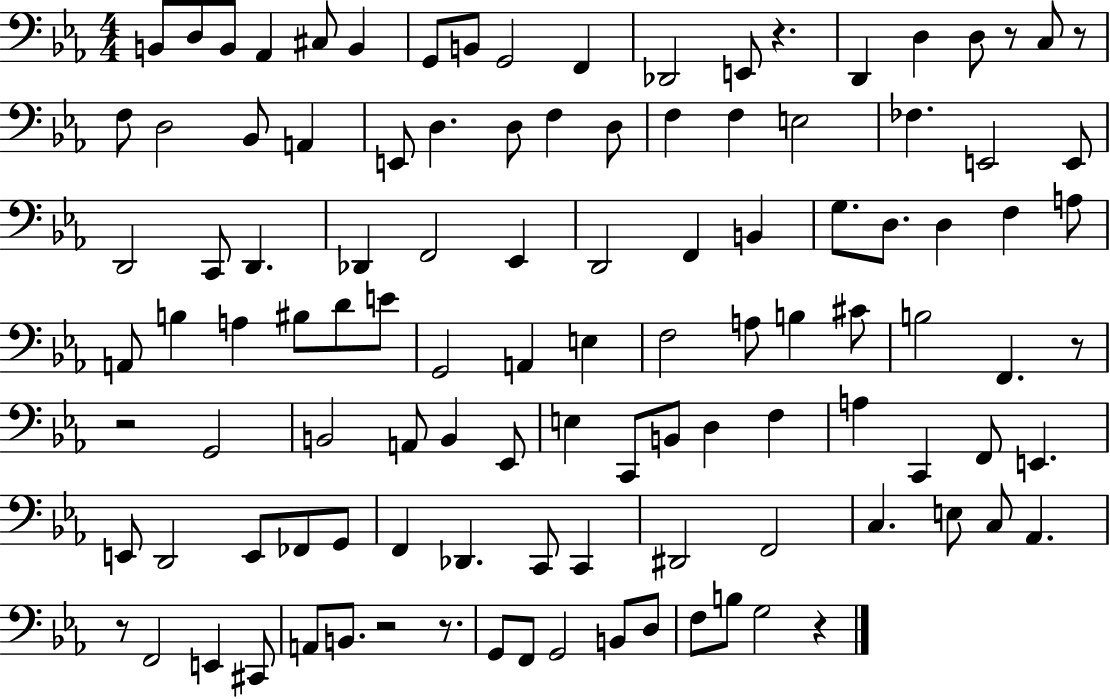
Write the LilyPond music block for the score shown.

{
  \clef bass
  \numericTimeSignature
  \time 4/4
  \key ees \major
  b,8 d8 b,8 aes,4 cis8 b,4 | g,8 b,8 g,2 f,4 | des,2 e,8 r4. | d,4 d4 d8 r8 c8 r8 | \break f8 d2 bes,8 a,4 | e,8 d4. d8 f4 d8 | f4 f4 e2 | fes4. e,2 e,8 | \break d,2 c,8 d,4. | des,4 f,2 ees,4 | d,2 f,4 b,4 | g8. d8. d4 f4 a8 | \break a,8 b4 a4 bis8 d'8 e'8 | g,2 a,4 e4 | f2 a8 b4 cis'8 | b2 f,4. r8 | \break r2 g,2 | b,2 a,8 b,4 ees,8 | e4 c,8 b,8 d4 f4 | a4 c,4 f,8 e,4. | \break e,8 d,2 e,8 fes,8 g,8 | f,4 des,4. c,8 c,4 | dis,2 f,2 | c4. e8 c8 aes,4. | \break r8 f,2 e,4 cis,8 | a,8 b,8. r2 r8. | g,8 f,8 g,2 b,8 d8 | f8 b8 g2 r4 | \break \bar "|."
}